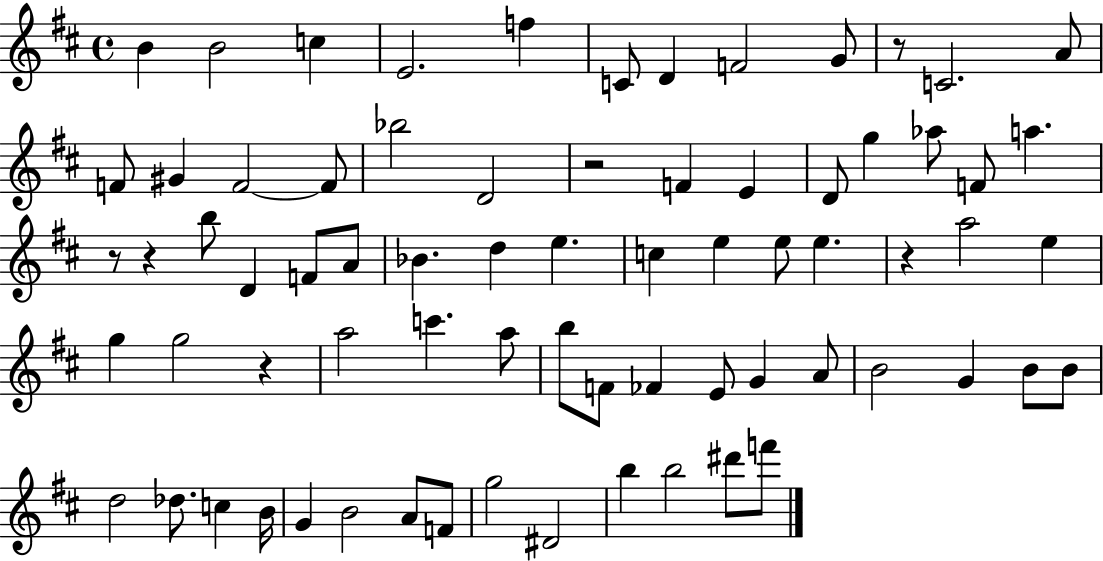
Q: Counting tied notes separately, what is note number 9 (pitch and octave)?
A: G4